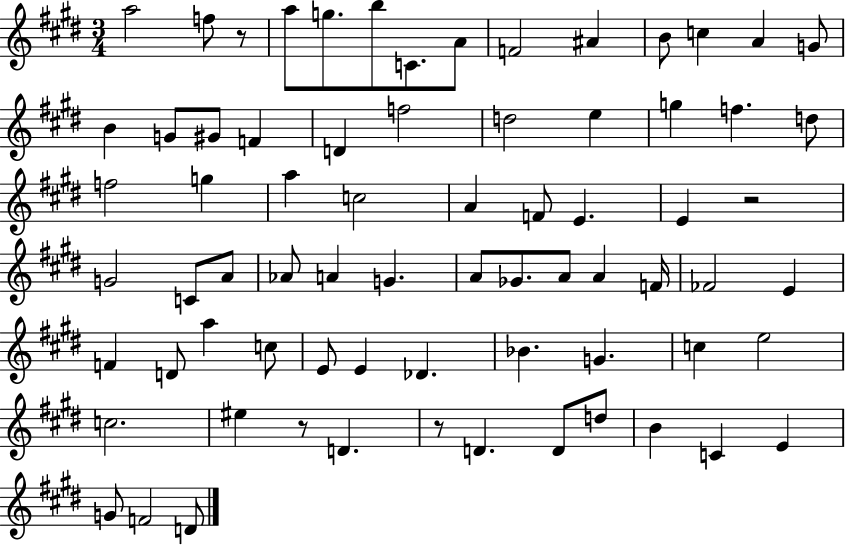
A5/h F5/e R/e A5/e G5/e. B5/e C4/e. A4/e F4/h A#4/q B4/e C5/q A4/q G4/e B4/q G4/e G#4/e F4/q D4/q F5/h D5/h E5/q G5/q F5/q. D5/e F5/h G5/q A5/q C5/h A4/q F4/e E4/q. E4/q R/h G4/h C4/e A4/e Ab4/e A4/q G4/q. A4/e Gb4/e. A4/e A4/q F4/s Fb4/h E4/q F4/q D4/e A5/q C5/e E4/e E4/q Db4/q. Bb4/q. G4/q. C5/q E5/h C5/h. E#5/q R/e D4/q. R/e D4/q. D4/e D5/e B4/q C4/q E4/q G4/e F4/h D4/e